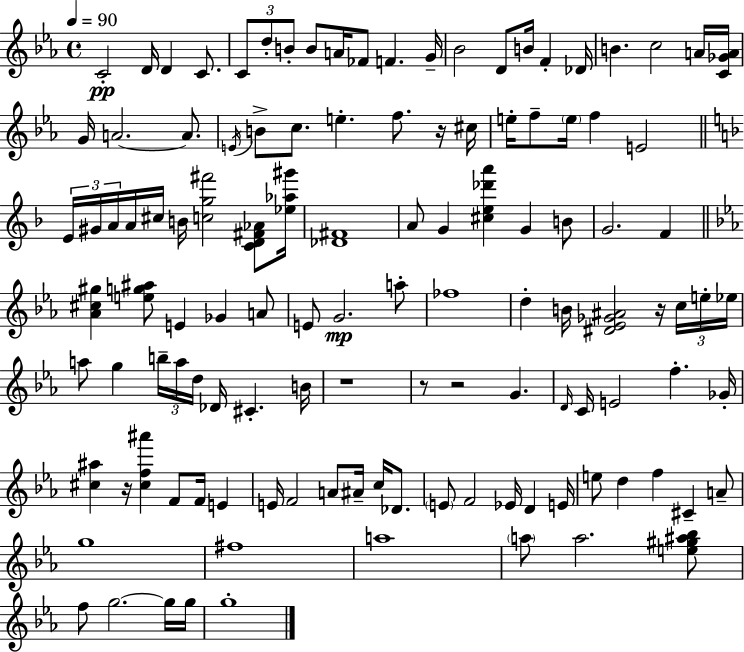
{
  \clef treble
  \time 4/4
  \defaultTimeSignature
  \key ees \major
  \tempo 4 = 90
  c'2-.\pp d'16 d'4 c'8. | \tuplet 3/2 { c'8 d''8-. b'8-. } b'8 a'16 fes'8 f'4. g'16-- | bes'2 d'8 b'16 f'4-. des'16 | b'4. c''2 a'16 <c' ges' a'>16 | \break g'16 a'2.~ a'8. | \acciaccatura { e'16 } b'8-> c''8. e''4.-. f''8. r16 cis''16 | e''16-. f''8-- \parenthesize e''16 f''4 e'2 | \bar "||" \break \key f \major \tuplet 3/2 { e'16 gis'16 a'16 } a'16 cis''16 b'16 <c'' g'' fis'''>2 <c' d' fis' aes'>8 <ees'' aes'' gis'''>16 | <des' fis'>1 | a'8 g'4 <cis'' e'' des''' a'''>4 g'4 b'8 | g'2. f'4 | \break \bar "||" \break \key ees \major <aes' cis'' gis''>4 <e'' g'' ais''>8 e'4 ges'4 a'8 | e'8 g'2.\mp a''8-. | fes''1 | d''4-. b'16 <dis' ees' ges' ais'>2 r16 \tuplet 3/2 { c''16 e''16-. ees''16 } | \break a''8 g''4 \tuplet 3/2 { b''16-- a''16 d''16 } des'16 cis'4.-. b'16 | r1 | r8 r2 g'4. | \grace { d'16 } c'16 e'2 f''4.-. ges'16-. | \break <cis'' ais''>4 r16 <cis'' f'' ais'''>4 f'8 f'16 e'4 | e'16 f'2 a'8 ais'16-- c''16 des'8. | \parenthesize e'8 f'2 ees'16 d'4 e'16 | e''8 d''4 f''4 cis'4-- a'8-- | \break g''1 | fis''1 | a''1 | \parenthesize a''8 a''2. <e'' gis'' ais'' bes''>8 | \break f''8 g''2.~ g''16 g''16 | g''1-. | \bar "|."
}